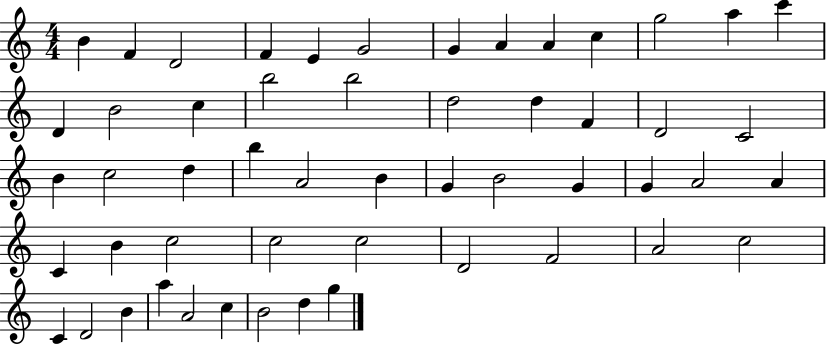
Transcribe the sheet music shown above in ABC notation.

X:1
T:
M:4/4
L:1/8
K:C
B2 F2 D4 | F2 E2 G4 | G2 A2 A2 c2 | g4 a2 c'2 |
D2 B4 c2 | b4 b4 | d4 d2 F2 | D4 C4 |
B2 c4 d2 | b2 A4 B2 | G2 B4 G2 | G2 A4 A2 |
C2 B2 c4 | c4 c4 | D4 F4 | A4 c4 |
C2 D4 B2 | a2 A4 c2 | B4 d2 g2 |]